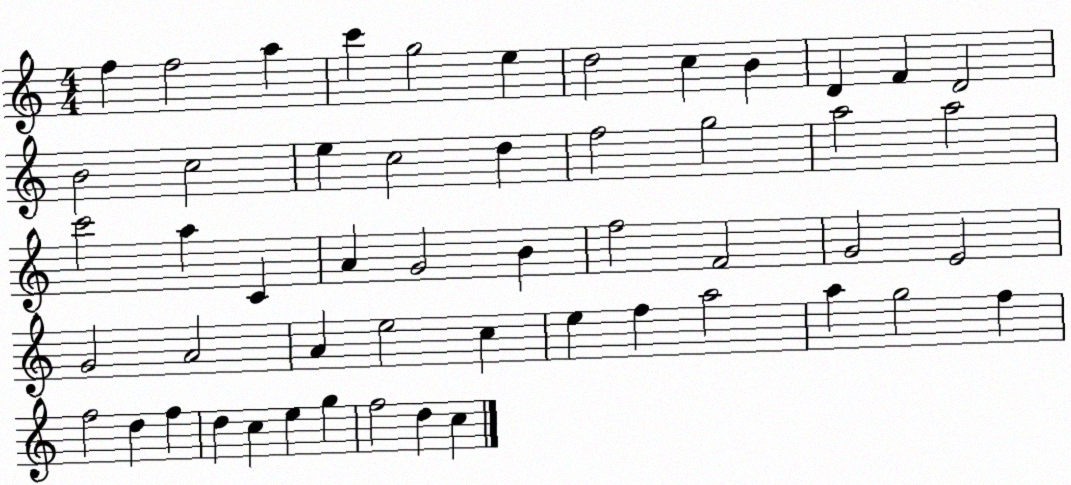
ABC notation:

X:1
T:
M:4/4
L:1/8
K:C
f2 f4 a2 | c'2 g4 e2 | d4 c2 B2 | D2 F2 D4 |
B4 c4 | e2 c4 d2 | f4 g4 | a4 a4 |
c'4 a2 C2 | A2 G4 B2 | f4 F4 | G4 E4 |
G4 A4 | A2 e4 c2 | e2 f2 a4 | a2 g4 f2 |
f4 d2 f2 | d2 c2 e2 g2 | f4 d2 c2 |]